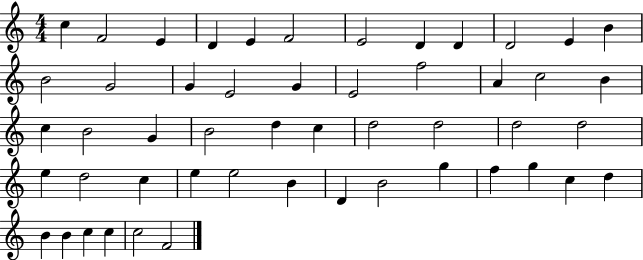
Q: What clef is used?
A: treble